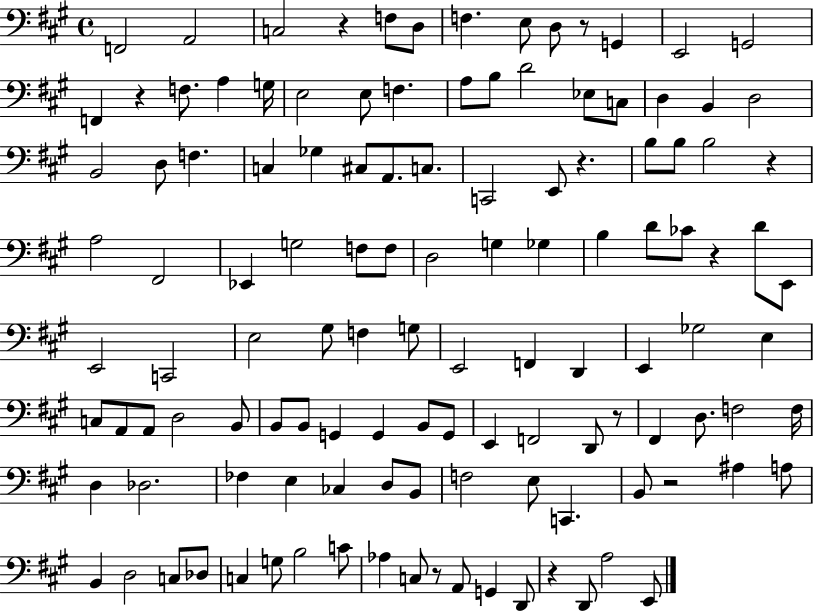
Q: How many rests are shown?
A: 10